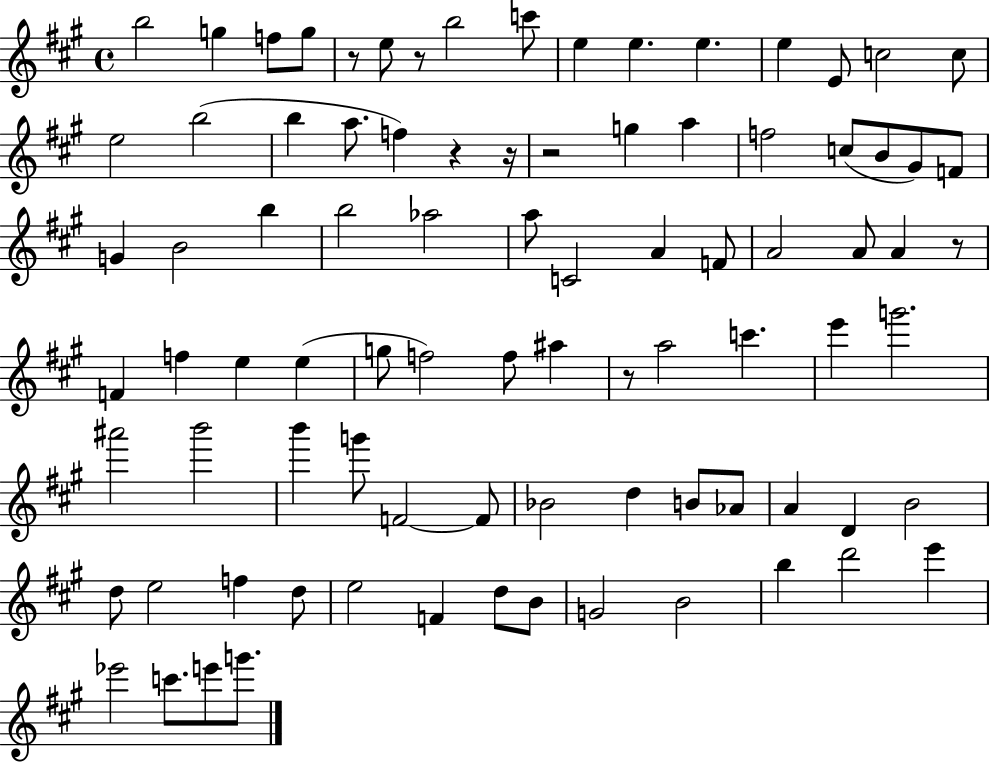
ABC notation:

X:1
T:
M:C
L:1/8
K:A
b4 =g2 =f =g | z e z b4 =c' | e2 e3 e3 | e2 E =c4 =c |
e4 (b4 | b2 a3/2 =f2) z2 z/2 | z4 =g2 a2 | =f4 (=c B G) =F |
=G2 B4 b2 | b4 _a4 | a =C4 A2 =F | A4 A A2 z |
=F2 =f2 e2 (e2 | =g =f4) =f ^a2 | z a4 =c'3 | e'2 =g'6 |
^a'4 b'4 | b'2 =g' =F4- =F | _B4 d2 =B _A | A2 D2 B4 |
d e4 =f2 d | e4 =F2 d B | =G4 B4 | b2 d'4 e'2 |
_e'4 =c'3/2 =e' =g'3/2 |]